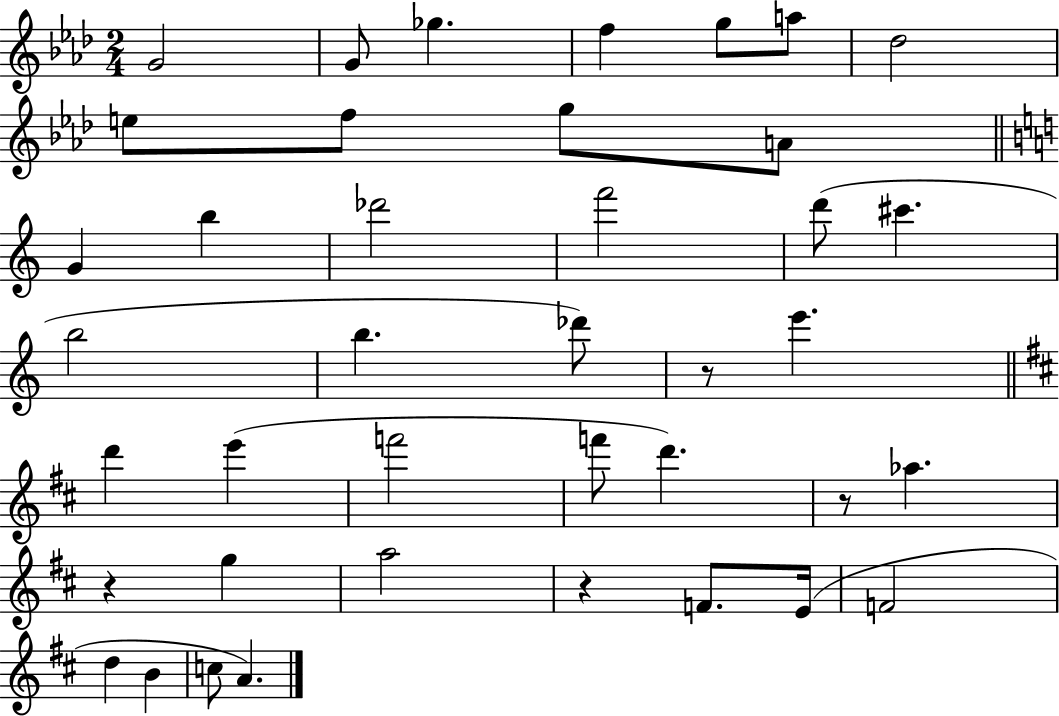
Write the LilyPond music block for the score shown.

{
  \clef treble
  \numericTimeSignature
  \time 2/4
  \key aes \major
  g'2 | g'8 ges''4. | f''4 g''8 a''8 | des''2 | \break e''8 f''8 g''8 a'8 | \bar "||" \break \key a \minor g'4 b''4 | des'''2 | f'''2 | d'''8( cis'''4. | \break b''2 | b''4. des'''8) | r8 e'''4. | \bar "||" \break \key d \major d'''4 e'''4( | f'''2 | f'''8 d'''4.) | r8 aes''4. | \break r4 g''4 | a''2 | r4 f'8. e'16( | f'2 | \break d''4 b'4 | c''8 a'4.) | \bar "|."
}